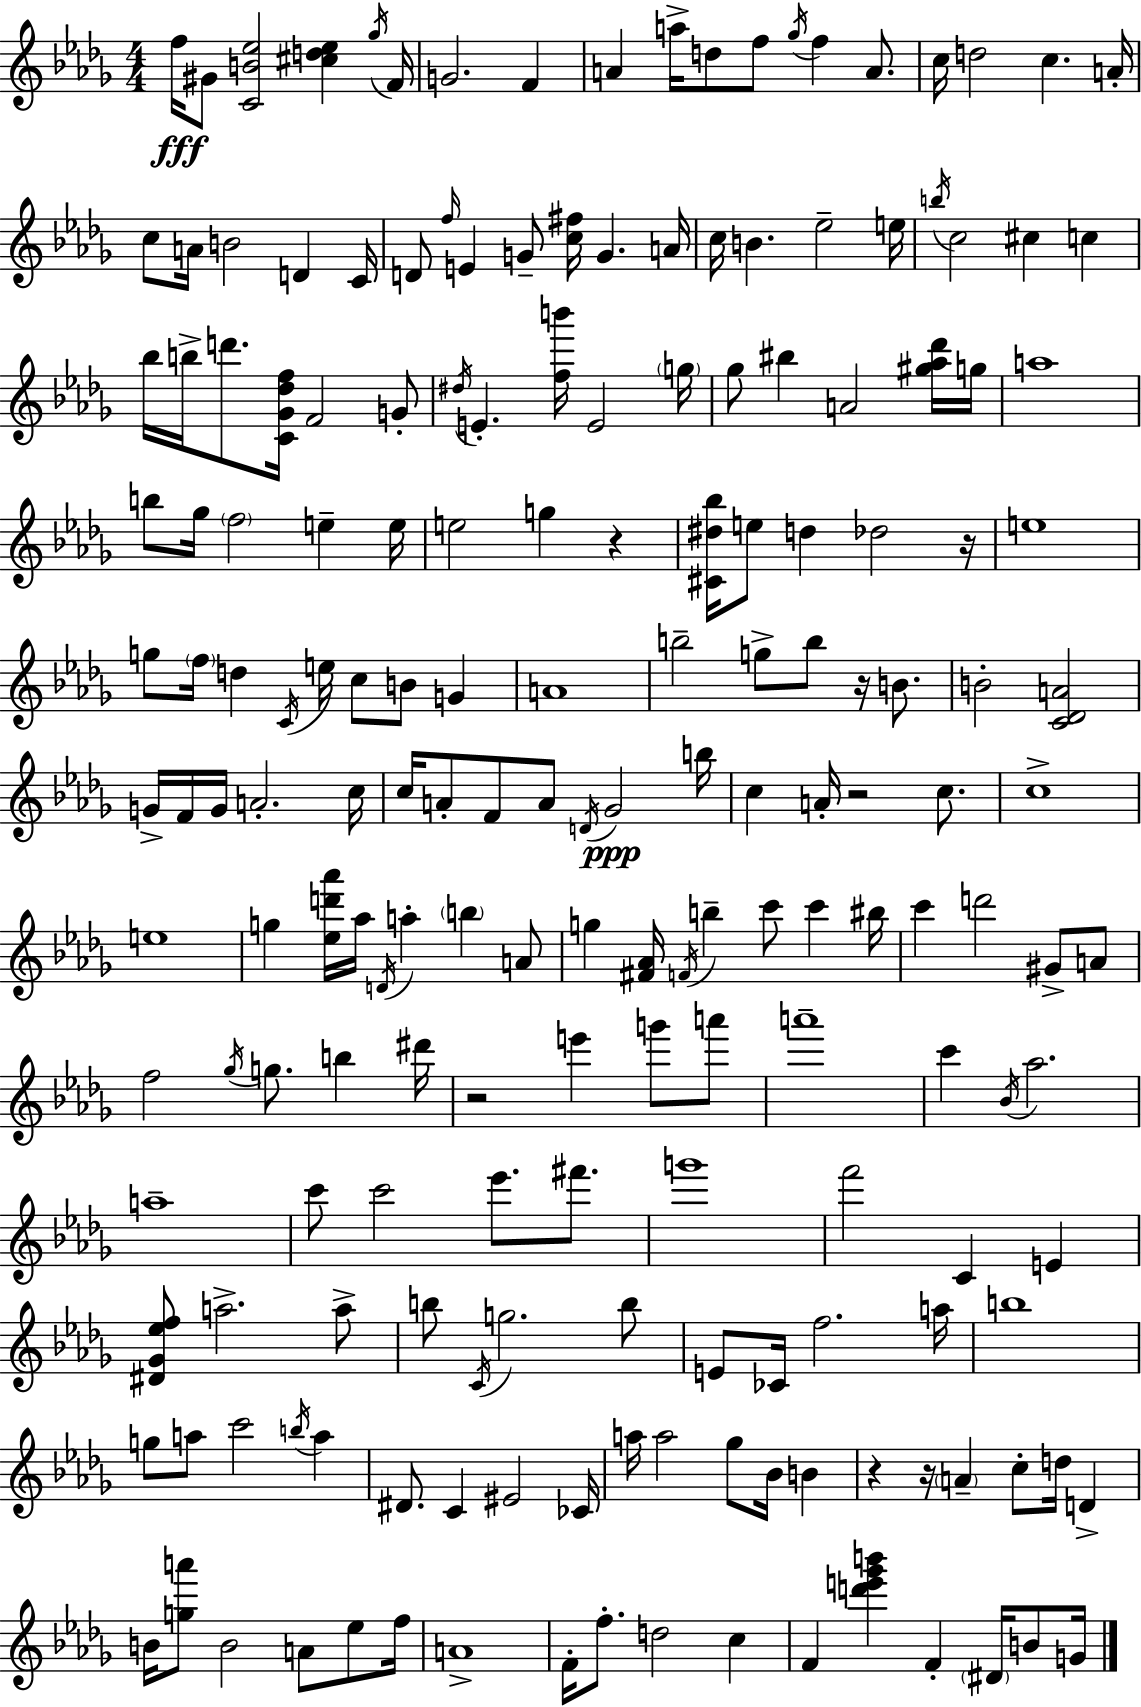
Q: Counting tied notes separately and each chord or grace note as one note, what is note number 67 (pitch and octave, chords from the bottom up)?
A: Db5